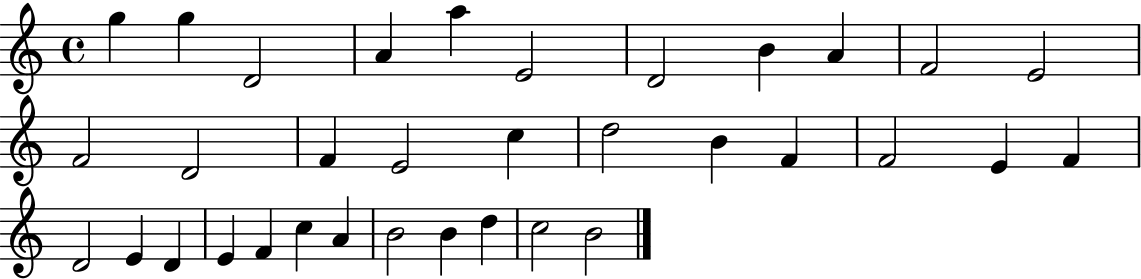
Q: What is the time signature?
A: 4/4